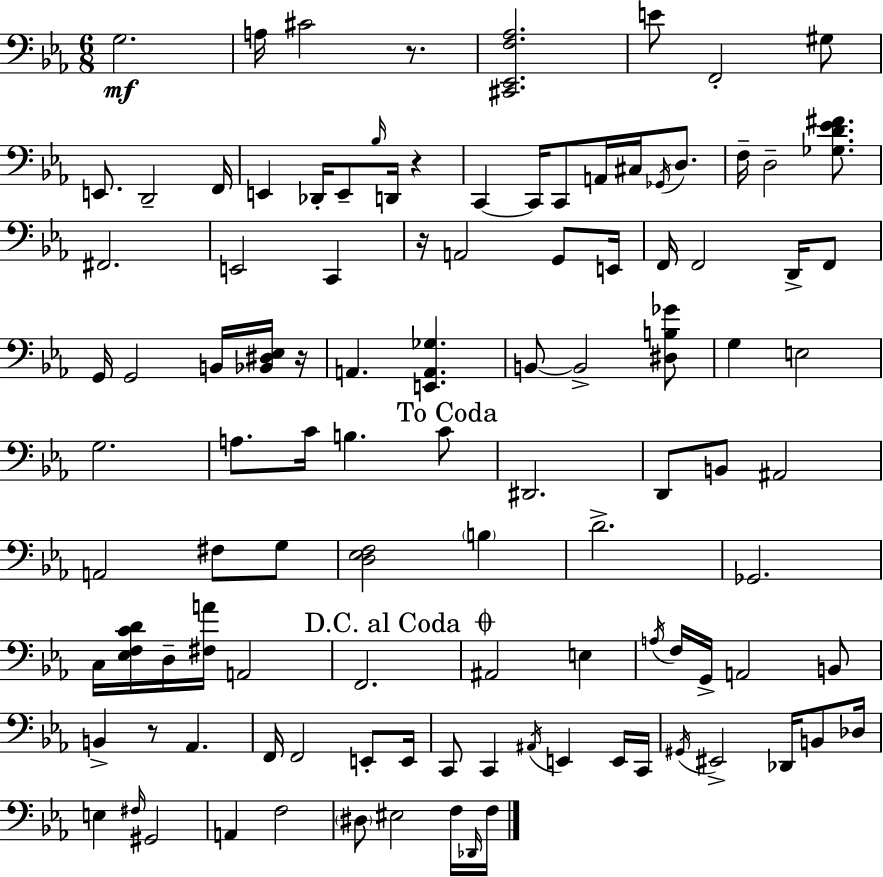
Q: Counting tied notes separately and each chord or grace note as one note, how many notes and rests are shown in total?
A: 107